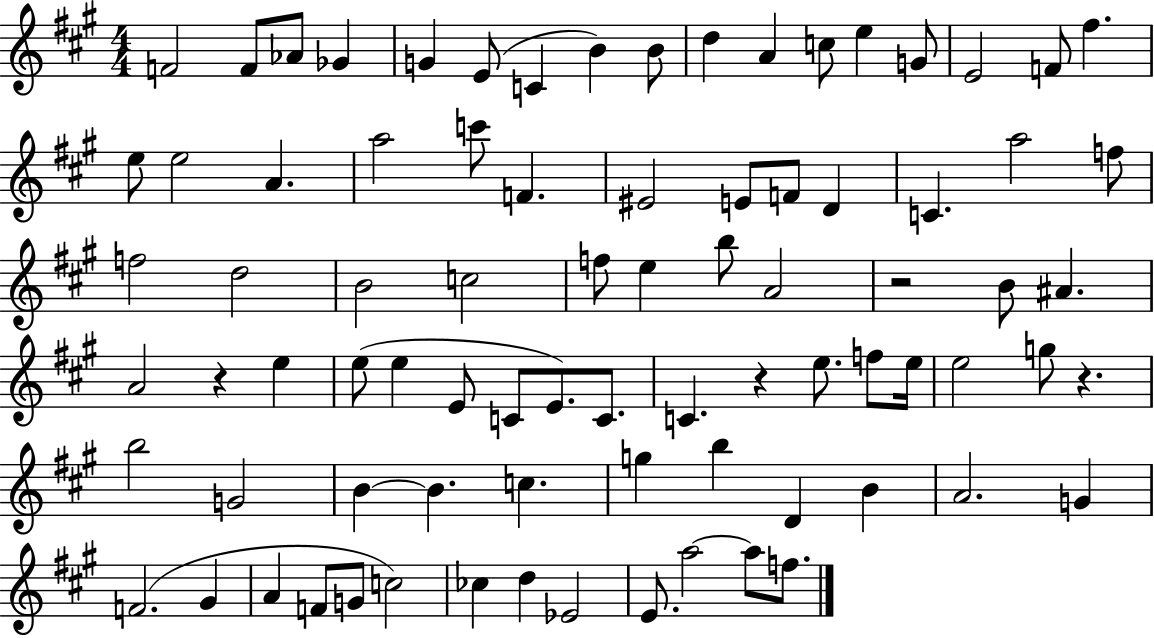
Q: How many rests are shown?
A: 4